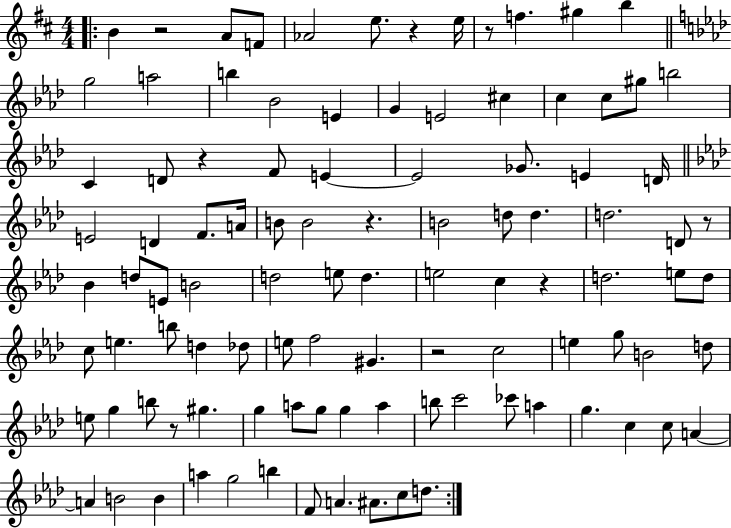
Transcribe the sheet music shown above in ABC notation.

X:1
T:
M:4/4
L:1/8
K:D
|: B2 z4 A =F | _A4 e3/2 z2 e/2 | z =f3 ^g2 b2 ||
K:Ab
g4 =a4 | =b2 _B4 =E2 | G2 =E4 ^c2 | c2 c ^g =b4 |
C2 =D z2 F =E2- | =E4 _G3/2 =E2 =D/2 ||
K:Ab
=E4 =D2 F3/2 =A/2 | =B =B4 z3 | =B4 =d =d3 | =d6 =D z |
B2 =d =E =B4 | =d4 =e =d3 | =e4 c2 z2 | =d6 =e =d |
c =e3 =b =d2 _d | =e f4 ^G3 | z4 c4 | =e2 g =B4 =d |
=e g2 =b z ^g3 | g2 =a g g2 =a2 | =b c'4 _c' =a2 | g3 c2 c =A2- |
=A2 =B4 =B2 | =a2 g4 =b2 | F =A3 ^A3/2 c =d3/2 :|